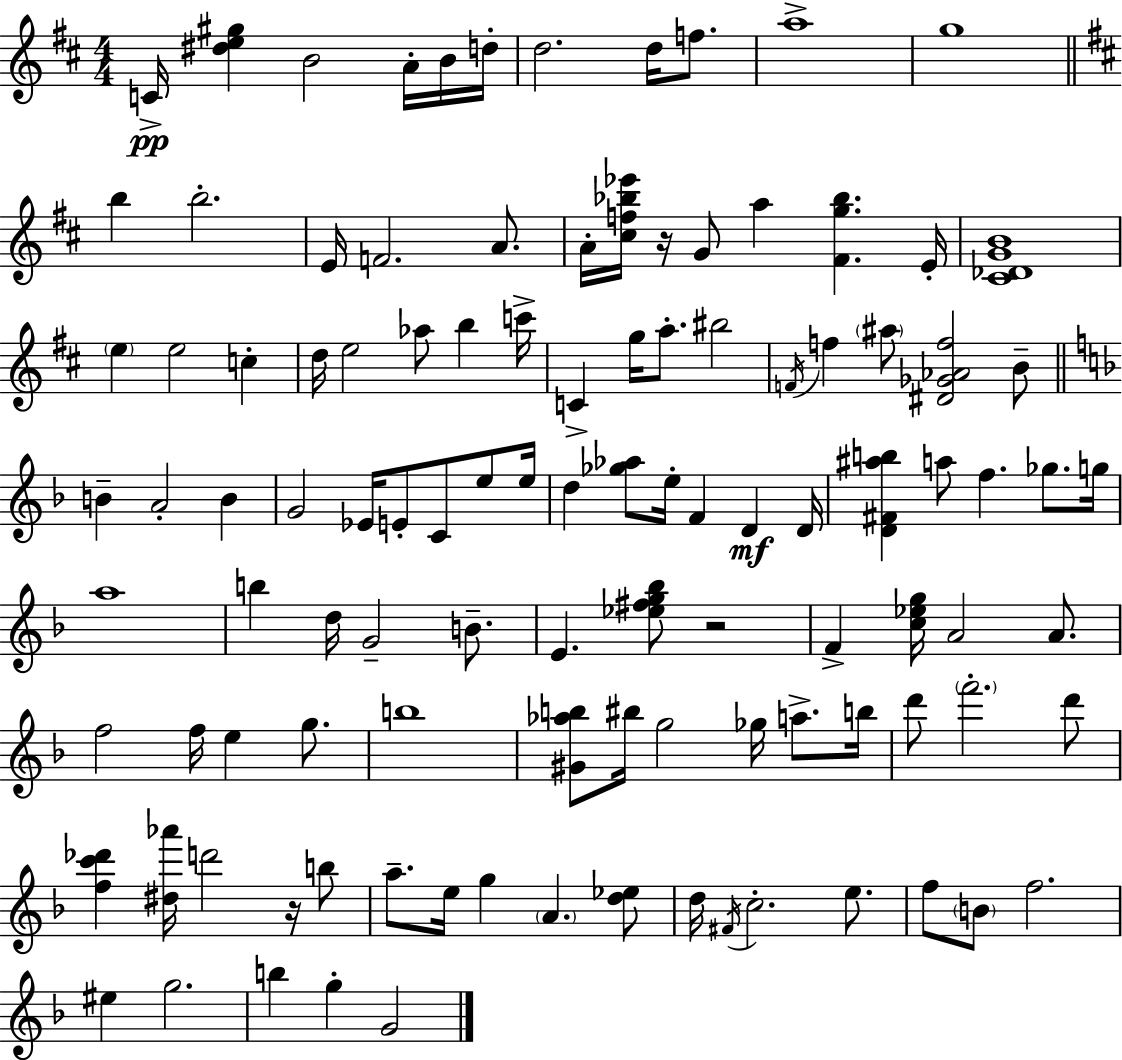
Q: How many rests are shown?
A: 3